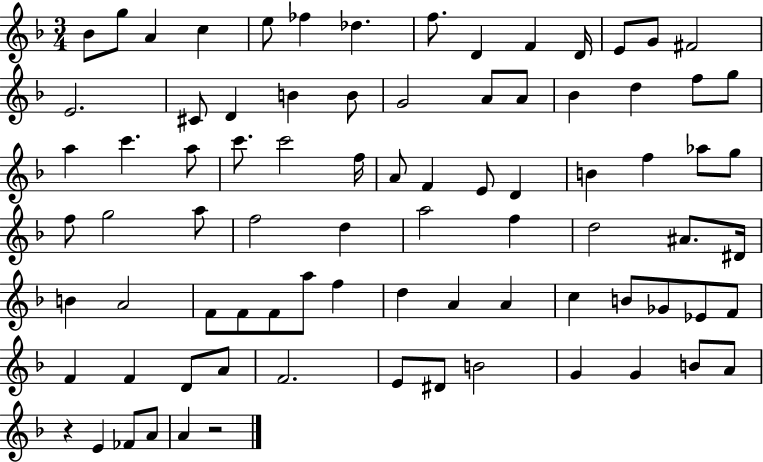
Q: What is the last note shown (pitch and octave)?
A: A4